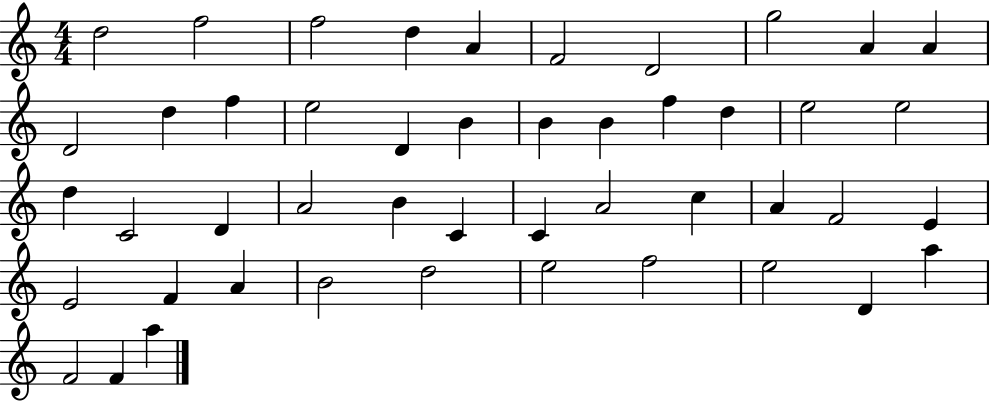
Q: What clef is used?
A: treble